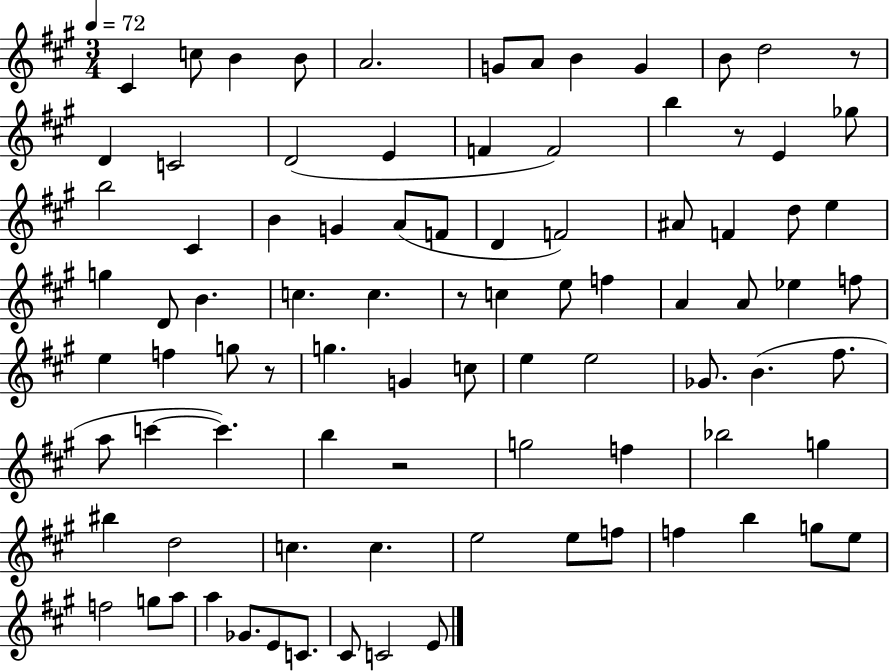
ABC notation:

X:1
T:
M:3/4
L:1/8
Q:1/4=72
K:A
C2 =c B2 B | A6 | =G A B2 =G2 | B d4 z |
D2 =C4 | (D4 E2 | =F2 =F4) | b2 z E2 _g |
b4 C2 | B2 =G2 (A =F | D2 =F4) | ^A =F2 d e2 |
=g2 D B3 | =c3 =c3 | z =c2 e =f2 | A2 A _e2 =f |
e2 =f2 =g z | =g3 =G2 =c | e2 e4 | _G3/2 (B3 f3/2 |
a =c'2- =c'3) | b2 z4 | =g4 =f2 | _b4 =g2 |
^b2 d4 | =c3 =c3 | e4 e =f | =f2 b2 =g e |
=f4 =g a | a2 _G3/2 E =C3/2 | C =C4 E |]